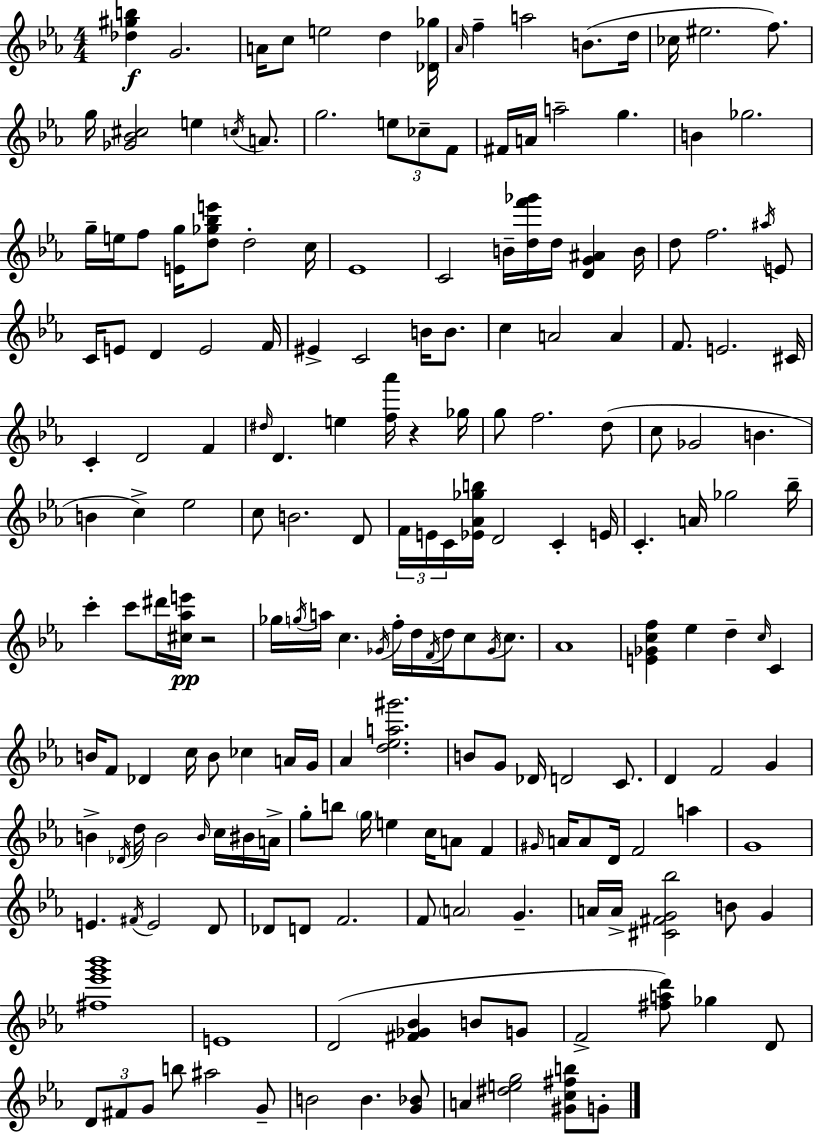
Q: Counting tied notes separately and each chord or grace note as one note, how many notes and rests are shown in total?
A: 196